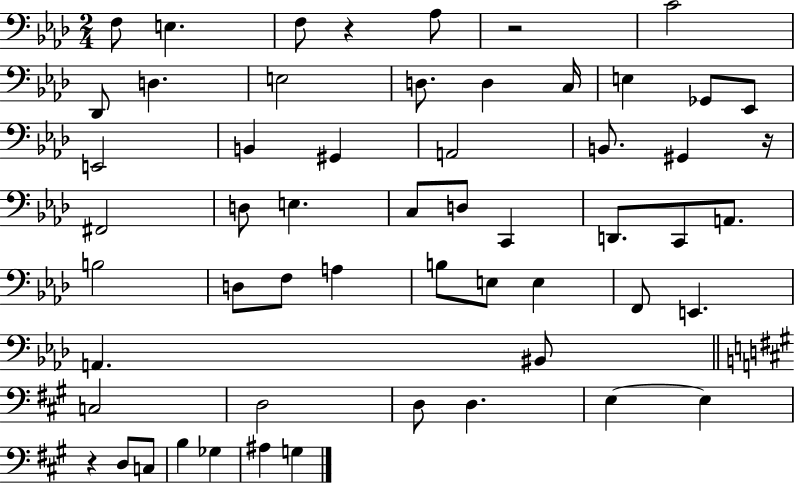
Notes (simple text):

F3/e E3/q. F3/e R/q Ab3/e R/h C4/h Db2/e D3/q. E3/h D3/e. D3/q C3/s E3/q Gb2/e Eb2/e E2/h B2/q G#2/q A2/h B2/e. G#2/q R/s F#2/h D3/e E3/q. C3/e D3/e C2/q D2/e. C2/e A2/e. B3/h D3/e F3/e A3/q B3/e E3/e E3/q F2/e E2/q. A2/q. B#2/e C3/h D3/h D3/e D3/q. E3/q E3/q R/q D3/e C3/e B3/q Gb3/q A#3/q G3/q